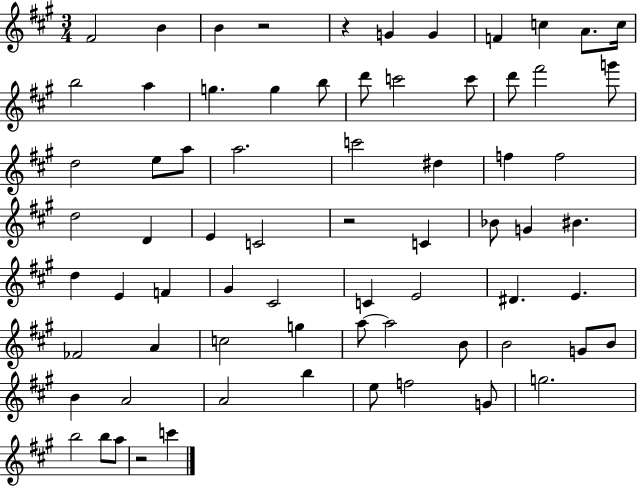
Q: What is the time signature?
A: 3/4